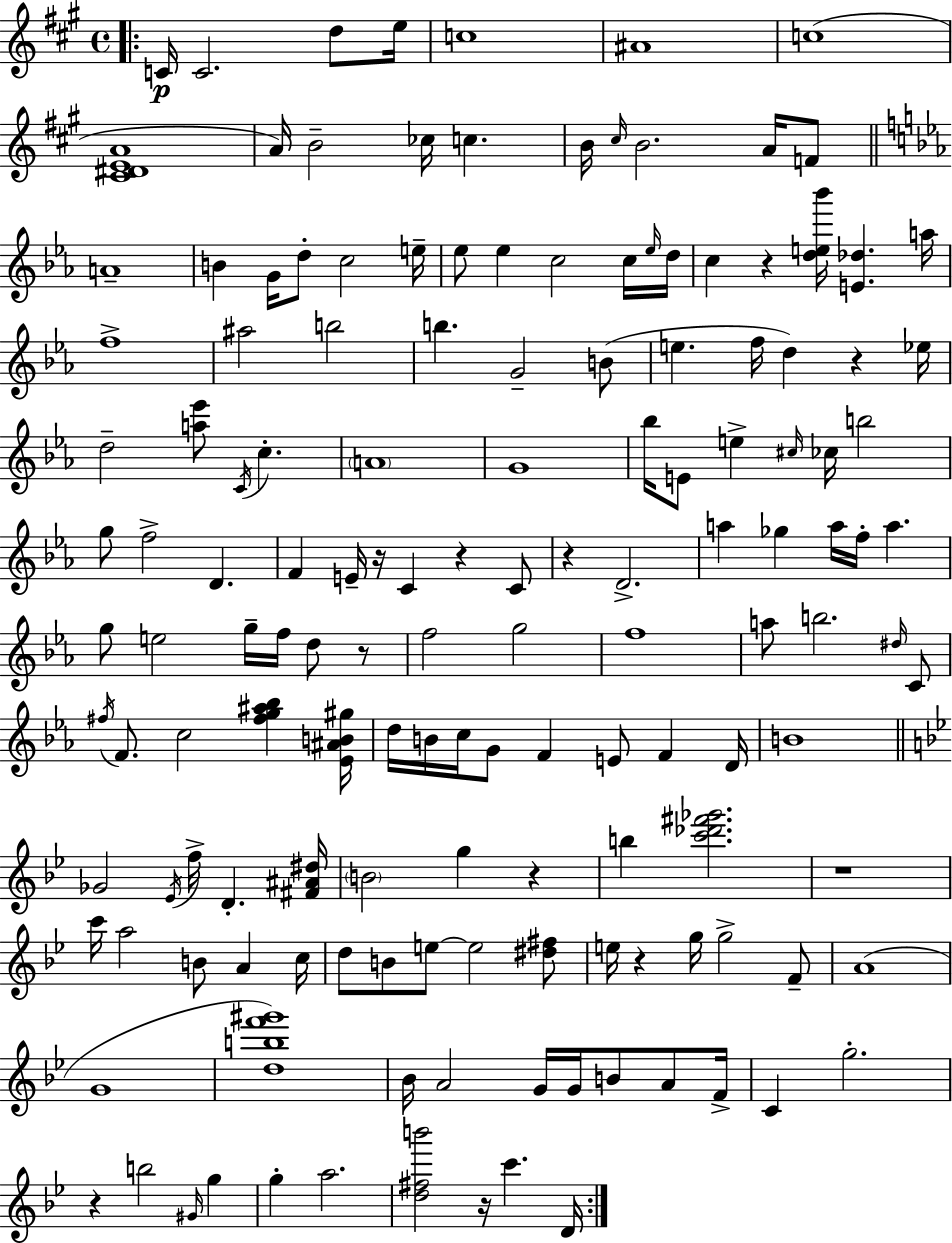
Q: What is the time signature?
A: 4/4